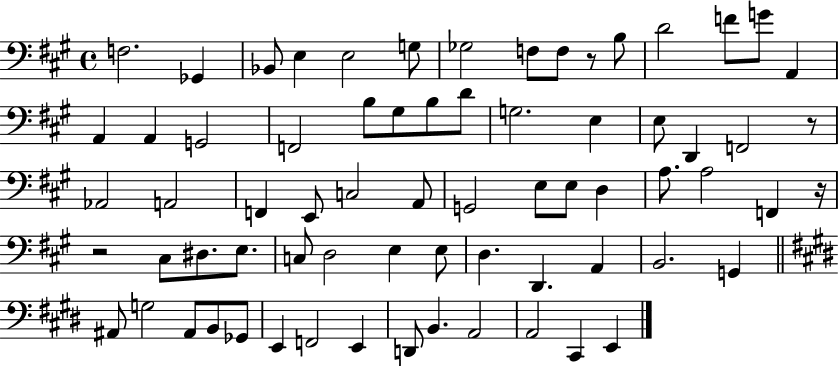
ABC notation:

X:1
T:
M:C
L:1/8
K:A clef=bass
=F,6 _G,,2 | _B,, E,2 E,4 =G, | _G,4 =F, =F, z B, | D4 =F =G A,,2 |
A,,2 A,,2 =G,,4 | =F,,4 B, G, B, D | =G,6 E,2 | E, D,,2 =F,,4 z |
_A,,4 =A,,4 | =F,,2 E,, =C,4 A,, | =G,,4 E, E, D,2 | A,3/2 A,4 =F,,2 z/2 |
z4 C, ^D,3/2 E,3/2 | =C, D,4 E,2 E, | D,3 D,,3 A,,2 | B,,6 =G,,2 ||
K:E clef=bass
^A,, =G,4 ^A,, B,, _G,, | E,,2 =F,,4 E,,2 | =D,, B,,3 A,,4 | A,,4 C,,2 E,,2 |]